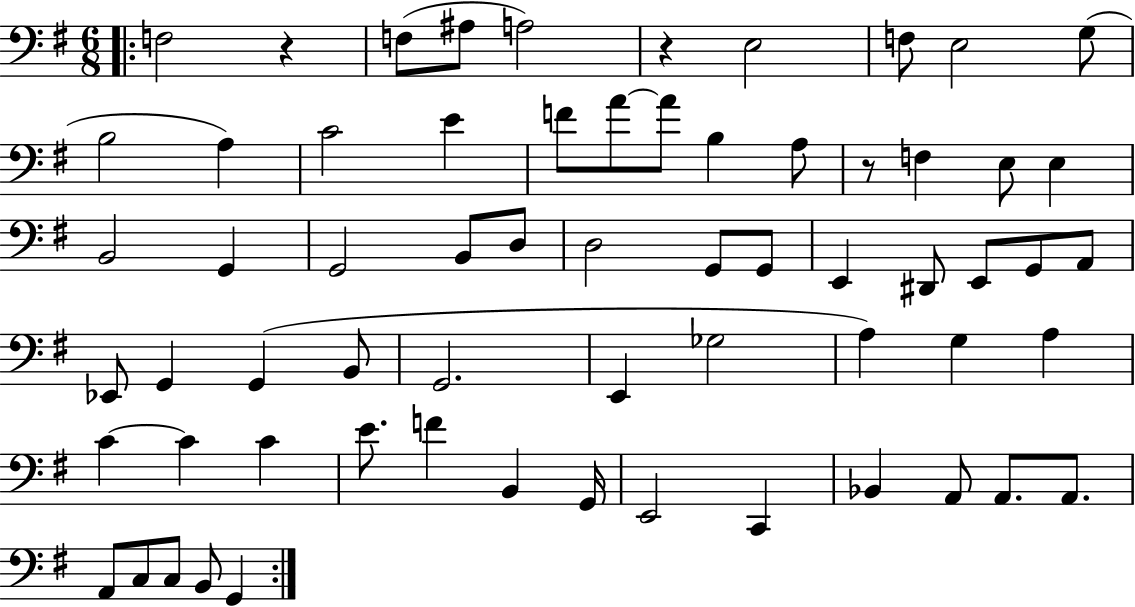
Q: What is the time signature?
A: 6/8